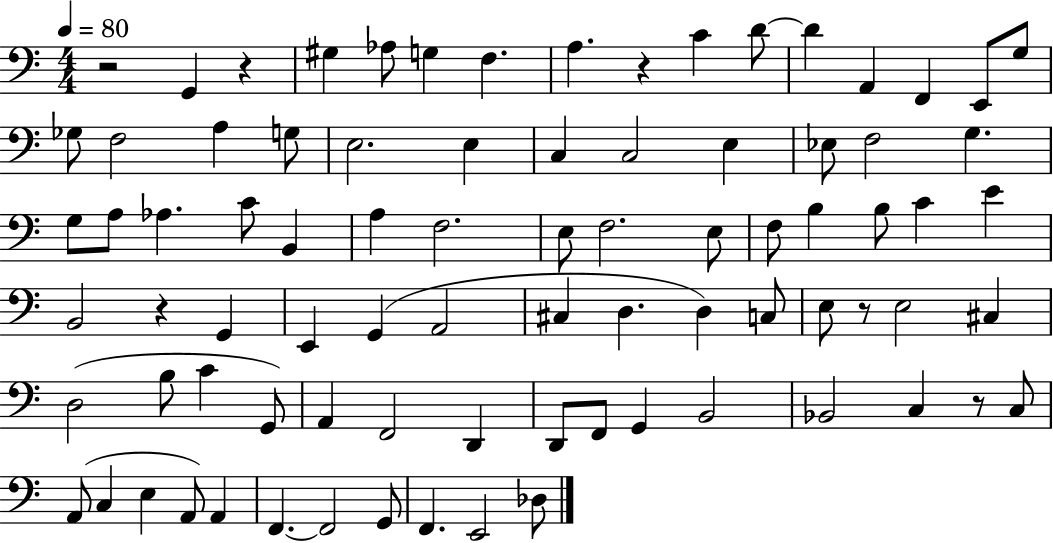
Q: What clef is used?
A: bass